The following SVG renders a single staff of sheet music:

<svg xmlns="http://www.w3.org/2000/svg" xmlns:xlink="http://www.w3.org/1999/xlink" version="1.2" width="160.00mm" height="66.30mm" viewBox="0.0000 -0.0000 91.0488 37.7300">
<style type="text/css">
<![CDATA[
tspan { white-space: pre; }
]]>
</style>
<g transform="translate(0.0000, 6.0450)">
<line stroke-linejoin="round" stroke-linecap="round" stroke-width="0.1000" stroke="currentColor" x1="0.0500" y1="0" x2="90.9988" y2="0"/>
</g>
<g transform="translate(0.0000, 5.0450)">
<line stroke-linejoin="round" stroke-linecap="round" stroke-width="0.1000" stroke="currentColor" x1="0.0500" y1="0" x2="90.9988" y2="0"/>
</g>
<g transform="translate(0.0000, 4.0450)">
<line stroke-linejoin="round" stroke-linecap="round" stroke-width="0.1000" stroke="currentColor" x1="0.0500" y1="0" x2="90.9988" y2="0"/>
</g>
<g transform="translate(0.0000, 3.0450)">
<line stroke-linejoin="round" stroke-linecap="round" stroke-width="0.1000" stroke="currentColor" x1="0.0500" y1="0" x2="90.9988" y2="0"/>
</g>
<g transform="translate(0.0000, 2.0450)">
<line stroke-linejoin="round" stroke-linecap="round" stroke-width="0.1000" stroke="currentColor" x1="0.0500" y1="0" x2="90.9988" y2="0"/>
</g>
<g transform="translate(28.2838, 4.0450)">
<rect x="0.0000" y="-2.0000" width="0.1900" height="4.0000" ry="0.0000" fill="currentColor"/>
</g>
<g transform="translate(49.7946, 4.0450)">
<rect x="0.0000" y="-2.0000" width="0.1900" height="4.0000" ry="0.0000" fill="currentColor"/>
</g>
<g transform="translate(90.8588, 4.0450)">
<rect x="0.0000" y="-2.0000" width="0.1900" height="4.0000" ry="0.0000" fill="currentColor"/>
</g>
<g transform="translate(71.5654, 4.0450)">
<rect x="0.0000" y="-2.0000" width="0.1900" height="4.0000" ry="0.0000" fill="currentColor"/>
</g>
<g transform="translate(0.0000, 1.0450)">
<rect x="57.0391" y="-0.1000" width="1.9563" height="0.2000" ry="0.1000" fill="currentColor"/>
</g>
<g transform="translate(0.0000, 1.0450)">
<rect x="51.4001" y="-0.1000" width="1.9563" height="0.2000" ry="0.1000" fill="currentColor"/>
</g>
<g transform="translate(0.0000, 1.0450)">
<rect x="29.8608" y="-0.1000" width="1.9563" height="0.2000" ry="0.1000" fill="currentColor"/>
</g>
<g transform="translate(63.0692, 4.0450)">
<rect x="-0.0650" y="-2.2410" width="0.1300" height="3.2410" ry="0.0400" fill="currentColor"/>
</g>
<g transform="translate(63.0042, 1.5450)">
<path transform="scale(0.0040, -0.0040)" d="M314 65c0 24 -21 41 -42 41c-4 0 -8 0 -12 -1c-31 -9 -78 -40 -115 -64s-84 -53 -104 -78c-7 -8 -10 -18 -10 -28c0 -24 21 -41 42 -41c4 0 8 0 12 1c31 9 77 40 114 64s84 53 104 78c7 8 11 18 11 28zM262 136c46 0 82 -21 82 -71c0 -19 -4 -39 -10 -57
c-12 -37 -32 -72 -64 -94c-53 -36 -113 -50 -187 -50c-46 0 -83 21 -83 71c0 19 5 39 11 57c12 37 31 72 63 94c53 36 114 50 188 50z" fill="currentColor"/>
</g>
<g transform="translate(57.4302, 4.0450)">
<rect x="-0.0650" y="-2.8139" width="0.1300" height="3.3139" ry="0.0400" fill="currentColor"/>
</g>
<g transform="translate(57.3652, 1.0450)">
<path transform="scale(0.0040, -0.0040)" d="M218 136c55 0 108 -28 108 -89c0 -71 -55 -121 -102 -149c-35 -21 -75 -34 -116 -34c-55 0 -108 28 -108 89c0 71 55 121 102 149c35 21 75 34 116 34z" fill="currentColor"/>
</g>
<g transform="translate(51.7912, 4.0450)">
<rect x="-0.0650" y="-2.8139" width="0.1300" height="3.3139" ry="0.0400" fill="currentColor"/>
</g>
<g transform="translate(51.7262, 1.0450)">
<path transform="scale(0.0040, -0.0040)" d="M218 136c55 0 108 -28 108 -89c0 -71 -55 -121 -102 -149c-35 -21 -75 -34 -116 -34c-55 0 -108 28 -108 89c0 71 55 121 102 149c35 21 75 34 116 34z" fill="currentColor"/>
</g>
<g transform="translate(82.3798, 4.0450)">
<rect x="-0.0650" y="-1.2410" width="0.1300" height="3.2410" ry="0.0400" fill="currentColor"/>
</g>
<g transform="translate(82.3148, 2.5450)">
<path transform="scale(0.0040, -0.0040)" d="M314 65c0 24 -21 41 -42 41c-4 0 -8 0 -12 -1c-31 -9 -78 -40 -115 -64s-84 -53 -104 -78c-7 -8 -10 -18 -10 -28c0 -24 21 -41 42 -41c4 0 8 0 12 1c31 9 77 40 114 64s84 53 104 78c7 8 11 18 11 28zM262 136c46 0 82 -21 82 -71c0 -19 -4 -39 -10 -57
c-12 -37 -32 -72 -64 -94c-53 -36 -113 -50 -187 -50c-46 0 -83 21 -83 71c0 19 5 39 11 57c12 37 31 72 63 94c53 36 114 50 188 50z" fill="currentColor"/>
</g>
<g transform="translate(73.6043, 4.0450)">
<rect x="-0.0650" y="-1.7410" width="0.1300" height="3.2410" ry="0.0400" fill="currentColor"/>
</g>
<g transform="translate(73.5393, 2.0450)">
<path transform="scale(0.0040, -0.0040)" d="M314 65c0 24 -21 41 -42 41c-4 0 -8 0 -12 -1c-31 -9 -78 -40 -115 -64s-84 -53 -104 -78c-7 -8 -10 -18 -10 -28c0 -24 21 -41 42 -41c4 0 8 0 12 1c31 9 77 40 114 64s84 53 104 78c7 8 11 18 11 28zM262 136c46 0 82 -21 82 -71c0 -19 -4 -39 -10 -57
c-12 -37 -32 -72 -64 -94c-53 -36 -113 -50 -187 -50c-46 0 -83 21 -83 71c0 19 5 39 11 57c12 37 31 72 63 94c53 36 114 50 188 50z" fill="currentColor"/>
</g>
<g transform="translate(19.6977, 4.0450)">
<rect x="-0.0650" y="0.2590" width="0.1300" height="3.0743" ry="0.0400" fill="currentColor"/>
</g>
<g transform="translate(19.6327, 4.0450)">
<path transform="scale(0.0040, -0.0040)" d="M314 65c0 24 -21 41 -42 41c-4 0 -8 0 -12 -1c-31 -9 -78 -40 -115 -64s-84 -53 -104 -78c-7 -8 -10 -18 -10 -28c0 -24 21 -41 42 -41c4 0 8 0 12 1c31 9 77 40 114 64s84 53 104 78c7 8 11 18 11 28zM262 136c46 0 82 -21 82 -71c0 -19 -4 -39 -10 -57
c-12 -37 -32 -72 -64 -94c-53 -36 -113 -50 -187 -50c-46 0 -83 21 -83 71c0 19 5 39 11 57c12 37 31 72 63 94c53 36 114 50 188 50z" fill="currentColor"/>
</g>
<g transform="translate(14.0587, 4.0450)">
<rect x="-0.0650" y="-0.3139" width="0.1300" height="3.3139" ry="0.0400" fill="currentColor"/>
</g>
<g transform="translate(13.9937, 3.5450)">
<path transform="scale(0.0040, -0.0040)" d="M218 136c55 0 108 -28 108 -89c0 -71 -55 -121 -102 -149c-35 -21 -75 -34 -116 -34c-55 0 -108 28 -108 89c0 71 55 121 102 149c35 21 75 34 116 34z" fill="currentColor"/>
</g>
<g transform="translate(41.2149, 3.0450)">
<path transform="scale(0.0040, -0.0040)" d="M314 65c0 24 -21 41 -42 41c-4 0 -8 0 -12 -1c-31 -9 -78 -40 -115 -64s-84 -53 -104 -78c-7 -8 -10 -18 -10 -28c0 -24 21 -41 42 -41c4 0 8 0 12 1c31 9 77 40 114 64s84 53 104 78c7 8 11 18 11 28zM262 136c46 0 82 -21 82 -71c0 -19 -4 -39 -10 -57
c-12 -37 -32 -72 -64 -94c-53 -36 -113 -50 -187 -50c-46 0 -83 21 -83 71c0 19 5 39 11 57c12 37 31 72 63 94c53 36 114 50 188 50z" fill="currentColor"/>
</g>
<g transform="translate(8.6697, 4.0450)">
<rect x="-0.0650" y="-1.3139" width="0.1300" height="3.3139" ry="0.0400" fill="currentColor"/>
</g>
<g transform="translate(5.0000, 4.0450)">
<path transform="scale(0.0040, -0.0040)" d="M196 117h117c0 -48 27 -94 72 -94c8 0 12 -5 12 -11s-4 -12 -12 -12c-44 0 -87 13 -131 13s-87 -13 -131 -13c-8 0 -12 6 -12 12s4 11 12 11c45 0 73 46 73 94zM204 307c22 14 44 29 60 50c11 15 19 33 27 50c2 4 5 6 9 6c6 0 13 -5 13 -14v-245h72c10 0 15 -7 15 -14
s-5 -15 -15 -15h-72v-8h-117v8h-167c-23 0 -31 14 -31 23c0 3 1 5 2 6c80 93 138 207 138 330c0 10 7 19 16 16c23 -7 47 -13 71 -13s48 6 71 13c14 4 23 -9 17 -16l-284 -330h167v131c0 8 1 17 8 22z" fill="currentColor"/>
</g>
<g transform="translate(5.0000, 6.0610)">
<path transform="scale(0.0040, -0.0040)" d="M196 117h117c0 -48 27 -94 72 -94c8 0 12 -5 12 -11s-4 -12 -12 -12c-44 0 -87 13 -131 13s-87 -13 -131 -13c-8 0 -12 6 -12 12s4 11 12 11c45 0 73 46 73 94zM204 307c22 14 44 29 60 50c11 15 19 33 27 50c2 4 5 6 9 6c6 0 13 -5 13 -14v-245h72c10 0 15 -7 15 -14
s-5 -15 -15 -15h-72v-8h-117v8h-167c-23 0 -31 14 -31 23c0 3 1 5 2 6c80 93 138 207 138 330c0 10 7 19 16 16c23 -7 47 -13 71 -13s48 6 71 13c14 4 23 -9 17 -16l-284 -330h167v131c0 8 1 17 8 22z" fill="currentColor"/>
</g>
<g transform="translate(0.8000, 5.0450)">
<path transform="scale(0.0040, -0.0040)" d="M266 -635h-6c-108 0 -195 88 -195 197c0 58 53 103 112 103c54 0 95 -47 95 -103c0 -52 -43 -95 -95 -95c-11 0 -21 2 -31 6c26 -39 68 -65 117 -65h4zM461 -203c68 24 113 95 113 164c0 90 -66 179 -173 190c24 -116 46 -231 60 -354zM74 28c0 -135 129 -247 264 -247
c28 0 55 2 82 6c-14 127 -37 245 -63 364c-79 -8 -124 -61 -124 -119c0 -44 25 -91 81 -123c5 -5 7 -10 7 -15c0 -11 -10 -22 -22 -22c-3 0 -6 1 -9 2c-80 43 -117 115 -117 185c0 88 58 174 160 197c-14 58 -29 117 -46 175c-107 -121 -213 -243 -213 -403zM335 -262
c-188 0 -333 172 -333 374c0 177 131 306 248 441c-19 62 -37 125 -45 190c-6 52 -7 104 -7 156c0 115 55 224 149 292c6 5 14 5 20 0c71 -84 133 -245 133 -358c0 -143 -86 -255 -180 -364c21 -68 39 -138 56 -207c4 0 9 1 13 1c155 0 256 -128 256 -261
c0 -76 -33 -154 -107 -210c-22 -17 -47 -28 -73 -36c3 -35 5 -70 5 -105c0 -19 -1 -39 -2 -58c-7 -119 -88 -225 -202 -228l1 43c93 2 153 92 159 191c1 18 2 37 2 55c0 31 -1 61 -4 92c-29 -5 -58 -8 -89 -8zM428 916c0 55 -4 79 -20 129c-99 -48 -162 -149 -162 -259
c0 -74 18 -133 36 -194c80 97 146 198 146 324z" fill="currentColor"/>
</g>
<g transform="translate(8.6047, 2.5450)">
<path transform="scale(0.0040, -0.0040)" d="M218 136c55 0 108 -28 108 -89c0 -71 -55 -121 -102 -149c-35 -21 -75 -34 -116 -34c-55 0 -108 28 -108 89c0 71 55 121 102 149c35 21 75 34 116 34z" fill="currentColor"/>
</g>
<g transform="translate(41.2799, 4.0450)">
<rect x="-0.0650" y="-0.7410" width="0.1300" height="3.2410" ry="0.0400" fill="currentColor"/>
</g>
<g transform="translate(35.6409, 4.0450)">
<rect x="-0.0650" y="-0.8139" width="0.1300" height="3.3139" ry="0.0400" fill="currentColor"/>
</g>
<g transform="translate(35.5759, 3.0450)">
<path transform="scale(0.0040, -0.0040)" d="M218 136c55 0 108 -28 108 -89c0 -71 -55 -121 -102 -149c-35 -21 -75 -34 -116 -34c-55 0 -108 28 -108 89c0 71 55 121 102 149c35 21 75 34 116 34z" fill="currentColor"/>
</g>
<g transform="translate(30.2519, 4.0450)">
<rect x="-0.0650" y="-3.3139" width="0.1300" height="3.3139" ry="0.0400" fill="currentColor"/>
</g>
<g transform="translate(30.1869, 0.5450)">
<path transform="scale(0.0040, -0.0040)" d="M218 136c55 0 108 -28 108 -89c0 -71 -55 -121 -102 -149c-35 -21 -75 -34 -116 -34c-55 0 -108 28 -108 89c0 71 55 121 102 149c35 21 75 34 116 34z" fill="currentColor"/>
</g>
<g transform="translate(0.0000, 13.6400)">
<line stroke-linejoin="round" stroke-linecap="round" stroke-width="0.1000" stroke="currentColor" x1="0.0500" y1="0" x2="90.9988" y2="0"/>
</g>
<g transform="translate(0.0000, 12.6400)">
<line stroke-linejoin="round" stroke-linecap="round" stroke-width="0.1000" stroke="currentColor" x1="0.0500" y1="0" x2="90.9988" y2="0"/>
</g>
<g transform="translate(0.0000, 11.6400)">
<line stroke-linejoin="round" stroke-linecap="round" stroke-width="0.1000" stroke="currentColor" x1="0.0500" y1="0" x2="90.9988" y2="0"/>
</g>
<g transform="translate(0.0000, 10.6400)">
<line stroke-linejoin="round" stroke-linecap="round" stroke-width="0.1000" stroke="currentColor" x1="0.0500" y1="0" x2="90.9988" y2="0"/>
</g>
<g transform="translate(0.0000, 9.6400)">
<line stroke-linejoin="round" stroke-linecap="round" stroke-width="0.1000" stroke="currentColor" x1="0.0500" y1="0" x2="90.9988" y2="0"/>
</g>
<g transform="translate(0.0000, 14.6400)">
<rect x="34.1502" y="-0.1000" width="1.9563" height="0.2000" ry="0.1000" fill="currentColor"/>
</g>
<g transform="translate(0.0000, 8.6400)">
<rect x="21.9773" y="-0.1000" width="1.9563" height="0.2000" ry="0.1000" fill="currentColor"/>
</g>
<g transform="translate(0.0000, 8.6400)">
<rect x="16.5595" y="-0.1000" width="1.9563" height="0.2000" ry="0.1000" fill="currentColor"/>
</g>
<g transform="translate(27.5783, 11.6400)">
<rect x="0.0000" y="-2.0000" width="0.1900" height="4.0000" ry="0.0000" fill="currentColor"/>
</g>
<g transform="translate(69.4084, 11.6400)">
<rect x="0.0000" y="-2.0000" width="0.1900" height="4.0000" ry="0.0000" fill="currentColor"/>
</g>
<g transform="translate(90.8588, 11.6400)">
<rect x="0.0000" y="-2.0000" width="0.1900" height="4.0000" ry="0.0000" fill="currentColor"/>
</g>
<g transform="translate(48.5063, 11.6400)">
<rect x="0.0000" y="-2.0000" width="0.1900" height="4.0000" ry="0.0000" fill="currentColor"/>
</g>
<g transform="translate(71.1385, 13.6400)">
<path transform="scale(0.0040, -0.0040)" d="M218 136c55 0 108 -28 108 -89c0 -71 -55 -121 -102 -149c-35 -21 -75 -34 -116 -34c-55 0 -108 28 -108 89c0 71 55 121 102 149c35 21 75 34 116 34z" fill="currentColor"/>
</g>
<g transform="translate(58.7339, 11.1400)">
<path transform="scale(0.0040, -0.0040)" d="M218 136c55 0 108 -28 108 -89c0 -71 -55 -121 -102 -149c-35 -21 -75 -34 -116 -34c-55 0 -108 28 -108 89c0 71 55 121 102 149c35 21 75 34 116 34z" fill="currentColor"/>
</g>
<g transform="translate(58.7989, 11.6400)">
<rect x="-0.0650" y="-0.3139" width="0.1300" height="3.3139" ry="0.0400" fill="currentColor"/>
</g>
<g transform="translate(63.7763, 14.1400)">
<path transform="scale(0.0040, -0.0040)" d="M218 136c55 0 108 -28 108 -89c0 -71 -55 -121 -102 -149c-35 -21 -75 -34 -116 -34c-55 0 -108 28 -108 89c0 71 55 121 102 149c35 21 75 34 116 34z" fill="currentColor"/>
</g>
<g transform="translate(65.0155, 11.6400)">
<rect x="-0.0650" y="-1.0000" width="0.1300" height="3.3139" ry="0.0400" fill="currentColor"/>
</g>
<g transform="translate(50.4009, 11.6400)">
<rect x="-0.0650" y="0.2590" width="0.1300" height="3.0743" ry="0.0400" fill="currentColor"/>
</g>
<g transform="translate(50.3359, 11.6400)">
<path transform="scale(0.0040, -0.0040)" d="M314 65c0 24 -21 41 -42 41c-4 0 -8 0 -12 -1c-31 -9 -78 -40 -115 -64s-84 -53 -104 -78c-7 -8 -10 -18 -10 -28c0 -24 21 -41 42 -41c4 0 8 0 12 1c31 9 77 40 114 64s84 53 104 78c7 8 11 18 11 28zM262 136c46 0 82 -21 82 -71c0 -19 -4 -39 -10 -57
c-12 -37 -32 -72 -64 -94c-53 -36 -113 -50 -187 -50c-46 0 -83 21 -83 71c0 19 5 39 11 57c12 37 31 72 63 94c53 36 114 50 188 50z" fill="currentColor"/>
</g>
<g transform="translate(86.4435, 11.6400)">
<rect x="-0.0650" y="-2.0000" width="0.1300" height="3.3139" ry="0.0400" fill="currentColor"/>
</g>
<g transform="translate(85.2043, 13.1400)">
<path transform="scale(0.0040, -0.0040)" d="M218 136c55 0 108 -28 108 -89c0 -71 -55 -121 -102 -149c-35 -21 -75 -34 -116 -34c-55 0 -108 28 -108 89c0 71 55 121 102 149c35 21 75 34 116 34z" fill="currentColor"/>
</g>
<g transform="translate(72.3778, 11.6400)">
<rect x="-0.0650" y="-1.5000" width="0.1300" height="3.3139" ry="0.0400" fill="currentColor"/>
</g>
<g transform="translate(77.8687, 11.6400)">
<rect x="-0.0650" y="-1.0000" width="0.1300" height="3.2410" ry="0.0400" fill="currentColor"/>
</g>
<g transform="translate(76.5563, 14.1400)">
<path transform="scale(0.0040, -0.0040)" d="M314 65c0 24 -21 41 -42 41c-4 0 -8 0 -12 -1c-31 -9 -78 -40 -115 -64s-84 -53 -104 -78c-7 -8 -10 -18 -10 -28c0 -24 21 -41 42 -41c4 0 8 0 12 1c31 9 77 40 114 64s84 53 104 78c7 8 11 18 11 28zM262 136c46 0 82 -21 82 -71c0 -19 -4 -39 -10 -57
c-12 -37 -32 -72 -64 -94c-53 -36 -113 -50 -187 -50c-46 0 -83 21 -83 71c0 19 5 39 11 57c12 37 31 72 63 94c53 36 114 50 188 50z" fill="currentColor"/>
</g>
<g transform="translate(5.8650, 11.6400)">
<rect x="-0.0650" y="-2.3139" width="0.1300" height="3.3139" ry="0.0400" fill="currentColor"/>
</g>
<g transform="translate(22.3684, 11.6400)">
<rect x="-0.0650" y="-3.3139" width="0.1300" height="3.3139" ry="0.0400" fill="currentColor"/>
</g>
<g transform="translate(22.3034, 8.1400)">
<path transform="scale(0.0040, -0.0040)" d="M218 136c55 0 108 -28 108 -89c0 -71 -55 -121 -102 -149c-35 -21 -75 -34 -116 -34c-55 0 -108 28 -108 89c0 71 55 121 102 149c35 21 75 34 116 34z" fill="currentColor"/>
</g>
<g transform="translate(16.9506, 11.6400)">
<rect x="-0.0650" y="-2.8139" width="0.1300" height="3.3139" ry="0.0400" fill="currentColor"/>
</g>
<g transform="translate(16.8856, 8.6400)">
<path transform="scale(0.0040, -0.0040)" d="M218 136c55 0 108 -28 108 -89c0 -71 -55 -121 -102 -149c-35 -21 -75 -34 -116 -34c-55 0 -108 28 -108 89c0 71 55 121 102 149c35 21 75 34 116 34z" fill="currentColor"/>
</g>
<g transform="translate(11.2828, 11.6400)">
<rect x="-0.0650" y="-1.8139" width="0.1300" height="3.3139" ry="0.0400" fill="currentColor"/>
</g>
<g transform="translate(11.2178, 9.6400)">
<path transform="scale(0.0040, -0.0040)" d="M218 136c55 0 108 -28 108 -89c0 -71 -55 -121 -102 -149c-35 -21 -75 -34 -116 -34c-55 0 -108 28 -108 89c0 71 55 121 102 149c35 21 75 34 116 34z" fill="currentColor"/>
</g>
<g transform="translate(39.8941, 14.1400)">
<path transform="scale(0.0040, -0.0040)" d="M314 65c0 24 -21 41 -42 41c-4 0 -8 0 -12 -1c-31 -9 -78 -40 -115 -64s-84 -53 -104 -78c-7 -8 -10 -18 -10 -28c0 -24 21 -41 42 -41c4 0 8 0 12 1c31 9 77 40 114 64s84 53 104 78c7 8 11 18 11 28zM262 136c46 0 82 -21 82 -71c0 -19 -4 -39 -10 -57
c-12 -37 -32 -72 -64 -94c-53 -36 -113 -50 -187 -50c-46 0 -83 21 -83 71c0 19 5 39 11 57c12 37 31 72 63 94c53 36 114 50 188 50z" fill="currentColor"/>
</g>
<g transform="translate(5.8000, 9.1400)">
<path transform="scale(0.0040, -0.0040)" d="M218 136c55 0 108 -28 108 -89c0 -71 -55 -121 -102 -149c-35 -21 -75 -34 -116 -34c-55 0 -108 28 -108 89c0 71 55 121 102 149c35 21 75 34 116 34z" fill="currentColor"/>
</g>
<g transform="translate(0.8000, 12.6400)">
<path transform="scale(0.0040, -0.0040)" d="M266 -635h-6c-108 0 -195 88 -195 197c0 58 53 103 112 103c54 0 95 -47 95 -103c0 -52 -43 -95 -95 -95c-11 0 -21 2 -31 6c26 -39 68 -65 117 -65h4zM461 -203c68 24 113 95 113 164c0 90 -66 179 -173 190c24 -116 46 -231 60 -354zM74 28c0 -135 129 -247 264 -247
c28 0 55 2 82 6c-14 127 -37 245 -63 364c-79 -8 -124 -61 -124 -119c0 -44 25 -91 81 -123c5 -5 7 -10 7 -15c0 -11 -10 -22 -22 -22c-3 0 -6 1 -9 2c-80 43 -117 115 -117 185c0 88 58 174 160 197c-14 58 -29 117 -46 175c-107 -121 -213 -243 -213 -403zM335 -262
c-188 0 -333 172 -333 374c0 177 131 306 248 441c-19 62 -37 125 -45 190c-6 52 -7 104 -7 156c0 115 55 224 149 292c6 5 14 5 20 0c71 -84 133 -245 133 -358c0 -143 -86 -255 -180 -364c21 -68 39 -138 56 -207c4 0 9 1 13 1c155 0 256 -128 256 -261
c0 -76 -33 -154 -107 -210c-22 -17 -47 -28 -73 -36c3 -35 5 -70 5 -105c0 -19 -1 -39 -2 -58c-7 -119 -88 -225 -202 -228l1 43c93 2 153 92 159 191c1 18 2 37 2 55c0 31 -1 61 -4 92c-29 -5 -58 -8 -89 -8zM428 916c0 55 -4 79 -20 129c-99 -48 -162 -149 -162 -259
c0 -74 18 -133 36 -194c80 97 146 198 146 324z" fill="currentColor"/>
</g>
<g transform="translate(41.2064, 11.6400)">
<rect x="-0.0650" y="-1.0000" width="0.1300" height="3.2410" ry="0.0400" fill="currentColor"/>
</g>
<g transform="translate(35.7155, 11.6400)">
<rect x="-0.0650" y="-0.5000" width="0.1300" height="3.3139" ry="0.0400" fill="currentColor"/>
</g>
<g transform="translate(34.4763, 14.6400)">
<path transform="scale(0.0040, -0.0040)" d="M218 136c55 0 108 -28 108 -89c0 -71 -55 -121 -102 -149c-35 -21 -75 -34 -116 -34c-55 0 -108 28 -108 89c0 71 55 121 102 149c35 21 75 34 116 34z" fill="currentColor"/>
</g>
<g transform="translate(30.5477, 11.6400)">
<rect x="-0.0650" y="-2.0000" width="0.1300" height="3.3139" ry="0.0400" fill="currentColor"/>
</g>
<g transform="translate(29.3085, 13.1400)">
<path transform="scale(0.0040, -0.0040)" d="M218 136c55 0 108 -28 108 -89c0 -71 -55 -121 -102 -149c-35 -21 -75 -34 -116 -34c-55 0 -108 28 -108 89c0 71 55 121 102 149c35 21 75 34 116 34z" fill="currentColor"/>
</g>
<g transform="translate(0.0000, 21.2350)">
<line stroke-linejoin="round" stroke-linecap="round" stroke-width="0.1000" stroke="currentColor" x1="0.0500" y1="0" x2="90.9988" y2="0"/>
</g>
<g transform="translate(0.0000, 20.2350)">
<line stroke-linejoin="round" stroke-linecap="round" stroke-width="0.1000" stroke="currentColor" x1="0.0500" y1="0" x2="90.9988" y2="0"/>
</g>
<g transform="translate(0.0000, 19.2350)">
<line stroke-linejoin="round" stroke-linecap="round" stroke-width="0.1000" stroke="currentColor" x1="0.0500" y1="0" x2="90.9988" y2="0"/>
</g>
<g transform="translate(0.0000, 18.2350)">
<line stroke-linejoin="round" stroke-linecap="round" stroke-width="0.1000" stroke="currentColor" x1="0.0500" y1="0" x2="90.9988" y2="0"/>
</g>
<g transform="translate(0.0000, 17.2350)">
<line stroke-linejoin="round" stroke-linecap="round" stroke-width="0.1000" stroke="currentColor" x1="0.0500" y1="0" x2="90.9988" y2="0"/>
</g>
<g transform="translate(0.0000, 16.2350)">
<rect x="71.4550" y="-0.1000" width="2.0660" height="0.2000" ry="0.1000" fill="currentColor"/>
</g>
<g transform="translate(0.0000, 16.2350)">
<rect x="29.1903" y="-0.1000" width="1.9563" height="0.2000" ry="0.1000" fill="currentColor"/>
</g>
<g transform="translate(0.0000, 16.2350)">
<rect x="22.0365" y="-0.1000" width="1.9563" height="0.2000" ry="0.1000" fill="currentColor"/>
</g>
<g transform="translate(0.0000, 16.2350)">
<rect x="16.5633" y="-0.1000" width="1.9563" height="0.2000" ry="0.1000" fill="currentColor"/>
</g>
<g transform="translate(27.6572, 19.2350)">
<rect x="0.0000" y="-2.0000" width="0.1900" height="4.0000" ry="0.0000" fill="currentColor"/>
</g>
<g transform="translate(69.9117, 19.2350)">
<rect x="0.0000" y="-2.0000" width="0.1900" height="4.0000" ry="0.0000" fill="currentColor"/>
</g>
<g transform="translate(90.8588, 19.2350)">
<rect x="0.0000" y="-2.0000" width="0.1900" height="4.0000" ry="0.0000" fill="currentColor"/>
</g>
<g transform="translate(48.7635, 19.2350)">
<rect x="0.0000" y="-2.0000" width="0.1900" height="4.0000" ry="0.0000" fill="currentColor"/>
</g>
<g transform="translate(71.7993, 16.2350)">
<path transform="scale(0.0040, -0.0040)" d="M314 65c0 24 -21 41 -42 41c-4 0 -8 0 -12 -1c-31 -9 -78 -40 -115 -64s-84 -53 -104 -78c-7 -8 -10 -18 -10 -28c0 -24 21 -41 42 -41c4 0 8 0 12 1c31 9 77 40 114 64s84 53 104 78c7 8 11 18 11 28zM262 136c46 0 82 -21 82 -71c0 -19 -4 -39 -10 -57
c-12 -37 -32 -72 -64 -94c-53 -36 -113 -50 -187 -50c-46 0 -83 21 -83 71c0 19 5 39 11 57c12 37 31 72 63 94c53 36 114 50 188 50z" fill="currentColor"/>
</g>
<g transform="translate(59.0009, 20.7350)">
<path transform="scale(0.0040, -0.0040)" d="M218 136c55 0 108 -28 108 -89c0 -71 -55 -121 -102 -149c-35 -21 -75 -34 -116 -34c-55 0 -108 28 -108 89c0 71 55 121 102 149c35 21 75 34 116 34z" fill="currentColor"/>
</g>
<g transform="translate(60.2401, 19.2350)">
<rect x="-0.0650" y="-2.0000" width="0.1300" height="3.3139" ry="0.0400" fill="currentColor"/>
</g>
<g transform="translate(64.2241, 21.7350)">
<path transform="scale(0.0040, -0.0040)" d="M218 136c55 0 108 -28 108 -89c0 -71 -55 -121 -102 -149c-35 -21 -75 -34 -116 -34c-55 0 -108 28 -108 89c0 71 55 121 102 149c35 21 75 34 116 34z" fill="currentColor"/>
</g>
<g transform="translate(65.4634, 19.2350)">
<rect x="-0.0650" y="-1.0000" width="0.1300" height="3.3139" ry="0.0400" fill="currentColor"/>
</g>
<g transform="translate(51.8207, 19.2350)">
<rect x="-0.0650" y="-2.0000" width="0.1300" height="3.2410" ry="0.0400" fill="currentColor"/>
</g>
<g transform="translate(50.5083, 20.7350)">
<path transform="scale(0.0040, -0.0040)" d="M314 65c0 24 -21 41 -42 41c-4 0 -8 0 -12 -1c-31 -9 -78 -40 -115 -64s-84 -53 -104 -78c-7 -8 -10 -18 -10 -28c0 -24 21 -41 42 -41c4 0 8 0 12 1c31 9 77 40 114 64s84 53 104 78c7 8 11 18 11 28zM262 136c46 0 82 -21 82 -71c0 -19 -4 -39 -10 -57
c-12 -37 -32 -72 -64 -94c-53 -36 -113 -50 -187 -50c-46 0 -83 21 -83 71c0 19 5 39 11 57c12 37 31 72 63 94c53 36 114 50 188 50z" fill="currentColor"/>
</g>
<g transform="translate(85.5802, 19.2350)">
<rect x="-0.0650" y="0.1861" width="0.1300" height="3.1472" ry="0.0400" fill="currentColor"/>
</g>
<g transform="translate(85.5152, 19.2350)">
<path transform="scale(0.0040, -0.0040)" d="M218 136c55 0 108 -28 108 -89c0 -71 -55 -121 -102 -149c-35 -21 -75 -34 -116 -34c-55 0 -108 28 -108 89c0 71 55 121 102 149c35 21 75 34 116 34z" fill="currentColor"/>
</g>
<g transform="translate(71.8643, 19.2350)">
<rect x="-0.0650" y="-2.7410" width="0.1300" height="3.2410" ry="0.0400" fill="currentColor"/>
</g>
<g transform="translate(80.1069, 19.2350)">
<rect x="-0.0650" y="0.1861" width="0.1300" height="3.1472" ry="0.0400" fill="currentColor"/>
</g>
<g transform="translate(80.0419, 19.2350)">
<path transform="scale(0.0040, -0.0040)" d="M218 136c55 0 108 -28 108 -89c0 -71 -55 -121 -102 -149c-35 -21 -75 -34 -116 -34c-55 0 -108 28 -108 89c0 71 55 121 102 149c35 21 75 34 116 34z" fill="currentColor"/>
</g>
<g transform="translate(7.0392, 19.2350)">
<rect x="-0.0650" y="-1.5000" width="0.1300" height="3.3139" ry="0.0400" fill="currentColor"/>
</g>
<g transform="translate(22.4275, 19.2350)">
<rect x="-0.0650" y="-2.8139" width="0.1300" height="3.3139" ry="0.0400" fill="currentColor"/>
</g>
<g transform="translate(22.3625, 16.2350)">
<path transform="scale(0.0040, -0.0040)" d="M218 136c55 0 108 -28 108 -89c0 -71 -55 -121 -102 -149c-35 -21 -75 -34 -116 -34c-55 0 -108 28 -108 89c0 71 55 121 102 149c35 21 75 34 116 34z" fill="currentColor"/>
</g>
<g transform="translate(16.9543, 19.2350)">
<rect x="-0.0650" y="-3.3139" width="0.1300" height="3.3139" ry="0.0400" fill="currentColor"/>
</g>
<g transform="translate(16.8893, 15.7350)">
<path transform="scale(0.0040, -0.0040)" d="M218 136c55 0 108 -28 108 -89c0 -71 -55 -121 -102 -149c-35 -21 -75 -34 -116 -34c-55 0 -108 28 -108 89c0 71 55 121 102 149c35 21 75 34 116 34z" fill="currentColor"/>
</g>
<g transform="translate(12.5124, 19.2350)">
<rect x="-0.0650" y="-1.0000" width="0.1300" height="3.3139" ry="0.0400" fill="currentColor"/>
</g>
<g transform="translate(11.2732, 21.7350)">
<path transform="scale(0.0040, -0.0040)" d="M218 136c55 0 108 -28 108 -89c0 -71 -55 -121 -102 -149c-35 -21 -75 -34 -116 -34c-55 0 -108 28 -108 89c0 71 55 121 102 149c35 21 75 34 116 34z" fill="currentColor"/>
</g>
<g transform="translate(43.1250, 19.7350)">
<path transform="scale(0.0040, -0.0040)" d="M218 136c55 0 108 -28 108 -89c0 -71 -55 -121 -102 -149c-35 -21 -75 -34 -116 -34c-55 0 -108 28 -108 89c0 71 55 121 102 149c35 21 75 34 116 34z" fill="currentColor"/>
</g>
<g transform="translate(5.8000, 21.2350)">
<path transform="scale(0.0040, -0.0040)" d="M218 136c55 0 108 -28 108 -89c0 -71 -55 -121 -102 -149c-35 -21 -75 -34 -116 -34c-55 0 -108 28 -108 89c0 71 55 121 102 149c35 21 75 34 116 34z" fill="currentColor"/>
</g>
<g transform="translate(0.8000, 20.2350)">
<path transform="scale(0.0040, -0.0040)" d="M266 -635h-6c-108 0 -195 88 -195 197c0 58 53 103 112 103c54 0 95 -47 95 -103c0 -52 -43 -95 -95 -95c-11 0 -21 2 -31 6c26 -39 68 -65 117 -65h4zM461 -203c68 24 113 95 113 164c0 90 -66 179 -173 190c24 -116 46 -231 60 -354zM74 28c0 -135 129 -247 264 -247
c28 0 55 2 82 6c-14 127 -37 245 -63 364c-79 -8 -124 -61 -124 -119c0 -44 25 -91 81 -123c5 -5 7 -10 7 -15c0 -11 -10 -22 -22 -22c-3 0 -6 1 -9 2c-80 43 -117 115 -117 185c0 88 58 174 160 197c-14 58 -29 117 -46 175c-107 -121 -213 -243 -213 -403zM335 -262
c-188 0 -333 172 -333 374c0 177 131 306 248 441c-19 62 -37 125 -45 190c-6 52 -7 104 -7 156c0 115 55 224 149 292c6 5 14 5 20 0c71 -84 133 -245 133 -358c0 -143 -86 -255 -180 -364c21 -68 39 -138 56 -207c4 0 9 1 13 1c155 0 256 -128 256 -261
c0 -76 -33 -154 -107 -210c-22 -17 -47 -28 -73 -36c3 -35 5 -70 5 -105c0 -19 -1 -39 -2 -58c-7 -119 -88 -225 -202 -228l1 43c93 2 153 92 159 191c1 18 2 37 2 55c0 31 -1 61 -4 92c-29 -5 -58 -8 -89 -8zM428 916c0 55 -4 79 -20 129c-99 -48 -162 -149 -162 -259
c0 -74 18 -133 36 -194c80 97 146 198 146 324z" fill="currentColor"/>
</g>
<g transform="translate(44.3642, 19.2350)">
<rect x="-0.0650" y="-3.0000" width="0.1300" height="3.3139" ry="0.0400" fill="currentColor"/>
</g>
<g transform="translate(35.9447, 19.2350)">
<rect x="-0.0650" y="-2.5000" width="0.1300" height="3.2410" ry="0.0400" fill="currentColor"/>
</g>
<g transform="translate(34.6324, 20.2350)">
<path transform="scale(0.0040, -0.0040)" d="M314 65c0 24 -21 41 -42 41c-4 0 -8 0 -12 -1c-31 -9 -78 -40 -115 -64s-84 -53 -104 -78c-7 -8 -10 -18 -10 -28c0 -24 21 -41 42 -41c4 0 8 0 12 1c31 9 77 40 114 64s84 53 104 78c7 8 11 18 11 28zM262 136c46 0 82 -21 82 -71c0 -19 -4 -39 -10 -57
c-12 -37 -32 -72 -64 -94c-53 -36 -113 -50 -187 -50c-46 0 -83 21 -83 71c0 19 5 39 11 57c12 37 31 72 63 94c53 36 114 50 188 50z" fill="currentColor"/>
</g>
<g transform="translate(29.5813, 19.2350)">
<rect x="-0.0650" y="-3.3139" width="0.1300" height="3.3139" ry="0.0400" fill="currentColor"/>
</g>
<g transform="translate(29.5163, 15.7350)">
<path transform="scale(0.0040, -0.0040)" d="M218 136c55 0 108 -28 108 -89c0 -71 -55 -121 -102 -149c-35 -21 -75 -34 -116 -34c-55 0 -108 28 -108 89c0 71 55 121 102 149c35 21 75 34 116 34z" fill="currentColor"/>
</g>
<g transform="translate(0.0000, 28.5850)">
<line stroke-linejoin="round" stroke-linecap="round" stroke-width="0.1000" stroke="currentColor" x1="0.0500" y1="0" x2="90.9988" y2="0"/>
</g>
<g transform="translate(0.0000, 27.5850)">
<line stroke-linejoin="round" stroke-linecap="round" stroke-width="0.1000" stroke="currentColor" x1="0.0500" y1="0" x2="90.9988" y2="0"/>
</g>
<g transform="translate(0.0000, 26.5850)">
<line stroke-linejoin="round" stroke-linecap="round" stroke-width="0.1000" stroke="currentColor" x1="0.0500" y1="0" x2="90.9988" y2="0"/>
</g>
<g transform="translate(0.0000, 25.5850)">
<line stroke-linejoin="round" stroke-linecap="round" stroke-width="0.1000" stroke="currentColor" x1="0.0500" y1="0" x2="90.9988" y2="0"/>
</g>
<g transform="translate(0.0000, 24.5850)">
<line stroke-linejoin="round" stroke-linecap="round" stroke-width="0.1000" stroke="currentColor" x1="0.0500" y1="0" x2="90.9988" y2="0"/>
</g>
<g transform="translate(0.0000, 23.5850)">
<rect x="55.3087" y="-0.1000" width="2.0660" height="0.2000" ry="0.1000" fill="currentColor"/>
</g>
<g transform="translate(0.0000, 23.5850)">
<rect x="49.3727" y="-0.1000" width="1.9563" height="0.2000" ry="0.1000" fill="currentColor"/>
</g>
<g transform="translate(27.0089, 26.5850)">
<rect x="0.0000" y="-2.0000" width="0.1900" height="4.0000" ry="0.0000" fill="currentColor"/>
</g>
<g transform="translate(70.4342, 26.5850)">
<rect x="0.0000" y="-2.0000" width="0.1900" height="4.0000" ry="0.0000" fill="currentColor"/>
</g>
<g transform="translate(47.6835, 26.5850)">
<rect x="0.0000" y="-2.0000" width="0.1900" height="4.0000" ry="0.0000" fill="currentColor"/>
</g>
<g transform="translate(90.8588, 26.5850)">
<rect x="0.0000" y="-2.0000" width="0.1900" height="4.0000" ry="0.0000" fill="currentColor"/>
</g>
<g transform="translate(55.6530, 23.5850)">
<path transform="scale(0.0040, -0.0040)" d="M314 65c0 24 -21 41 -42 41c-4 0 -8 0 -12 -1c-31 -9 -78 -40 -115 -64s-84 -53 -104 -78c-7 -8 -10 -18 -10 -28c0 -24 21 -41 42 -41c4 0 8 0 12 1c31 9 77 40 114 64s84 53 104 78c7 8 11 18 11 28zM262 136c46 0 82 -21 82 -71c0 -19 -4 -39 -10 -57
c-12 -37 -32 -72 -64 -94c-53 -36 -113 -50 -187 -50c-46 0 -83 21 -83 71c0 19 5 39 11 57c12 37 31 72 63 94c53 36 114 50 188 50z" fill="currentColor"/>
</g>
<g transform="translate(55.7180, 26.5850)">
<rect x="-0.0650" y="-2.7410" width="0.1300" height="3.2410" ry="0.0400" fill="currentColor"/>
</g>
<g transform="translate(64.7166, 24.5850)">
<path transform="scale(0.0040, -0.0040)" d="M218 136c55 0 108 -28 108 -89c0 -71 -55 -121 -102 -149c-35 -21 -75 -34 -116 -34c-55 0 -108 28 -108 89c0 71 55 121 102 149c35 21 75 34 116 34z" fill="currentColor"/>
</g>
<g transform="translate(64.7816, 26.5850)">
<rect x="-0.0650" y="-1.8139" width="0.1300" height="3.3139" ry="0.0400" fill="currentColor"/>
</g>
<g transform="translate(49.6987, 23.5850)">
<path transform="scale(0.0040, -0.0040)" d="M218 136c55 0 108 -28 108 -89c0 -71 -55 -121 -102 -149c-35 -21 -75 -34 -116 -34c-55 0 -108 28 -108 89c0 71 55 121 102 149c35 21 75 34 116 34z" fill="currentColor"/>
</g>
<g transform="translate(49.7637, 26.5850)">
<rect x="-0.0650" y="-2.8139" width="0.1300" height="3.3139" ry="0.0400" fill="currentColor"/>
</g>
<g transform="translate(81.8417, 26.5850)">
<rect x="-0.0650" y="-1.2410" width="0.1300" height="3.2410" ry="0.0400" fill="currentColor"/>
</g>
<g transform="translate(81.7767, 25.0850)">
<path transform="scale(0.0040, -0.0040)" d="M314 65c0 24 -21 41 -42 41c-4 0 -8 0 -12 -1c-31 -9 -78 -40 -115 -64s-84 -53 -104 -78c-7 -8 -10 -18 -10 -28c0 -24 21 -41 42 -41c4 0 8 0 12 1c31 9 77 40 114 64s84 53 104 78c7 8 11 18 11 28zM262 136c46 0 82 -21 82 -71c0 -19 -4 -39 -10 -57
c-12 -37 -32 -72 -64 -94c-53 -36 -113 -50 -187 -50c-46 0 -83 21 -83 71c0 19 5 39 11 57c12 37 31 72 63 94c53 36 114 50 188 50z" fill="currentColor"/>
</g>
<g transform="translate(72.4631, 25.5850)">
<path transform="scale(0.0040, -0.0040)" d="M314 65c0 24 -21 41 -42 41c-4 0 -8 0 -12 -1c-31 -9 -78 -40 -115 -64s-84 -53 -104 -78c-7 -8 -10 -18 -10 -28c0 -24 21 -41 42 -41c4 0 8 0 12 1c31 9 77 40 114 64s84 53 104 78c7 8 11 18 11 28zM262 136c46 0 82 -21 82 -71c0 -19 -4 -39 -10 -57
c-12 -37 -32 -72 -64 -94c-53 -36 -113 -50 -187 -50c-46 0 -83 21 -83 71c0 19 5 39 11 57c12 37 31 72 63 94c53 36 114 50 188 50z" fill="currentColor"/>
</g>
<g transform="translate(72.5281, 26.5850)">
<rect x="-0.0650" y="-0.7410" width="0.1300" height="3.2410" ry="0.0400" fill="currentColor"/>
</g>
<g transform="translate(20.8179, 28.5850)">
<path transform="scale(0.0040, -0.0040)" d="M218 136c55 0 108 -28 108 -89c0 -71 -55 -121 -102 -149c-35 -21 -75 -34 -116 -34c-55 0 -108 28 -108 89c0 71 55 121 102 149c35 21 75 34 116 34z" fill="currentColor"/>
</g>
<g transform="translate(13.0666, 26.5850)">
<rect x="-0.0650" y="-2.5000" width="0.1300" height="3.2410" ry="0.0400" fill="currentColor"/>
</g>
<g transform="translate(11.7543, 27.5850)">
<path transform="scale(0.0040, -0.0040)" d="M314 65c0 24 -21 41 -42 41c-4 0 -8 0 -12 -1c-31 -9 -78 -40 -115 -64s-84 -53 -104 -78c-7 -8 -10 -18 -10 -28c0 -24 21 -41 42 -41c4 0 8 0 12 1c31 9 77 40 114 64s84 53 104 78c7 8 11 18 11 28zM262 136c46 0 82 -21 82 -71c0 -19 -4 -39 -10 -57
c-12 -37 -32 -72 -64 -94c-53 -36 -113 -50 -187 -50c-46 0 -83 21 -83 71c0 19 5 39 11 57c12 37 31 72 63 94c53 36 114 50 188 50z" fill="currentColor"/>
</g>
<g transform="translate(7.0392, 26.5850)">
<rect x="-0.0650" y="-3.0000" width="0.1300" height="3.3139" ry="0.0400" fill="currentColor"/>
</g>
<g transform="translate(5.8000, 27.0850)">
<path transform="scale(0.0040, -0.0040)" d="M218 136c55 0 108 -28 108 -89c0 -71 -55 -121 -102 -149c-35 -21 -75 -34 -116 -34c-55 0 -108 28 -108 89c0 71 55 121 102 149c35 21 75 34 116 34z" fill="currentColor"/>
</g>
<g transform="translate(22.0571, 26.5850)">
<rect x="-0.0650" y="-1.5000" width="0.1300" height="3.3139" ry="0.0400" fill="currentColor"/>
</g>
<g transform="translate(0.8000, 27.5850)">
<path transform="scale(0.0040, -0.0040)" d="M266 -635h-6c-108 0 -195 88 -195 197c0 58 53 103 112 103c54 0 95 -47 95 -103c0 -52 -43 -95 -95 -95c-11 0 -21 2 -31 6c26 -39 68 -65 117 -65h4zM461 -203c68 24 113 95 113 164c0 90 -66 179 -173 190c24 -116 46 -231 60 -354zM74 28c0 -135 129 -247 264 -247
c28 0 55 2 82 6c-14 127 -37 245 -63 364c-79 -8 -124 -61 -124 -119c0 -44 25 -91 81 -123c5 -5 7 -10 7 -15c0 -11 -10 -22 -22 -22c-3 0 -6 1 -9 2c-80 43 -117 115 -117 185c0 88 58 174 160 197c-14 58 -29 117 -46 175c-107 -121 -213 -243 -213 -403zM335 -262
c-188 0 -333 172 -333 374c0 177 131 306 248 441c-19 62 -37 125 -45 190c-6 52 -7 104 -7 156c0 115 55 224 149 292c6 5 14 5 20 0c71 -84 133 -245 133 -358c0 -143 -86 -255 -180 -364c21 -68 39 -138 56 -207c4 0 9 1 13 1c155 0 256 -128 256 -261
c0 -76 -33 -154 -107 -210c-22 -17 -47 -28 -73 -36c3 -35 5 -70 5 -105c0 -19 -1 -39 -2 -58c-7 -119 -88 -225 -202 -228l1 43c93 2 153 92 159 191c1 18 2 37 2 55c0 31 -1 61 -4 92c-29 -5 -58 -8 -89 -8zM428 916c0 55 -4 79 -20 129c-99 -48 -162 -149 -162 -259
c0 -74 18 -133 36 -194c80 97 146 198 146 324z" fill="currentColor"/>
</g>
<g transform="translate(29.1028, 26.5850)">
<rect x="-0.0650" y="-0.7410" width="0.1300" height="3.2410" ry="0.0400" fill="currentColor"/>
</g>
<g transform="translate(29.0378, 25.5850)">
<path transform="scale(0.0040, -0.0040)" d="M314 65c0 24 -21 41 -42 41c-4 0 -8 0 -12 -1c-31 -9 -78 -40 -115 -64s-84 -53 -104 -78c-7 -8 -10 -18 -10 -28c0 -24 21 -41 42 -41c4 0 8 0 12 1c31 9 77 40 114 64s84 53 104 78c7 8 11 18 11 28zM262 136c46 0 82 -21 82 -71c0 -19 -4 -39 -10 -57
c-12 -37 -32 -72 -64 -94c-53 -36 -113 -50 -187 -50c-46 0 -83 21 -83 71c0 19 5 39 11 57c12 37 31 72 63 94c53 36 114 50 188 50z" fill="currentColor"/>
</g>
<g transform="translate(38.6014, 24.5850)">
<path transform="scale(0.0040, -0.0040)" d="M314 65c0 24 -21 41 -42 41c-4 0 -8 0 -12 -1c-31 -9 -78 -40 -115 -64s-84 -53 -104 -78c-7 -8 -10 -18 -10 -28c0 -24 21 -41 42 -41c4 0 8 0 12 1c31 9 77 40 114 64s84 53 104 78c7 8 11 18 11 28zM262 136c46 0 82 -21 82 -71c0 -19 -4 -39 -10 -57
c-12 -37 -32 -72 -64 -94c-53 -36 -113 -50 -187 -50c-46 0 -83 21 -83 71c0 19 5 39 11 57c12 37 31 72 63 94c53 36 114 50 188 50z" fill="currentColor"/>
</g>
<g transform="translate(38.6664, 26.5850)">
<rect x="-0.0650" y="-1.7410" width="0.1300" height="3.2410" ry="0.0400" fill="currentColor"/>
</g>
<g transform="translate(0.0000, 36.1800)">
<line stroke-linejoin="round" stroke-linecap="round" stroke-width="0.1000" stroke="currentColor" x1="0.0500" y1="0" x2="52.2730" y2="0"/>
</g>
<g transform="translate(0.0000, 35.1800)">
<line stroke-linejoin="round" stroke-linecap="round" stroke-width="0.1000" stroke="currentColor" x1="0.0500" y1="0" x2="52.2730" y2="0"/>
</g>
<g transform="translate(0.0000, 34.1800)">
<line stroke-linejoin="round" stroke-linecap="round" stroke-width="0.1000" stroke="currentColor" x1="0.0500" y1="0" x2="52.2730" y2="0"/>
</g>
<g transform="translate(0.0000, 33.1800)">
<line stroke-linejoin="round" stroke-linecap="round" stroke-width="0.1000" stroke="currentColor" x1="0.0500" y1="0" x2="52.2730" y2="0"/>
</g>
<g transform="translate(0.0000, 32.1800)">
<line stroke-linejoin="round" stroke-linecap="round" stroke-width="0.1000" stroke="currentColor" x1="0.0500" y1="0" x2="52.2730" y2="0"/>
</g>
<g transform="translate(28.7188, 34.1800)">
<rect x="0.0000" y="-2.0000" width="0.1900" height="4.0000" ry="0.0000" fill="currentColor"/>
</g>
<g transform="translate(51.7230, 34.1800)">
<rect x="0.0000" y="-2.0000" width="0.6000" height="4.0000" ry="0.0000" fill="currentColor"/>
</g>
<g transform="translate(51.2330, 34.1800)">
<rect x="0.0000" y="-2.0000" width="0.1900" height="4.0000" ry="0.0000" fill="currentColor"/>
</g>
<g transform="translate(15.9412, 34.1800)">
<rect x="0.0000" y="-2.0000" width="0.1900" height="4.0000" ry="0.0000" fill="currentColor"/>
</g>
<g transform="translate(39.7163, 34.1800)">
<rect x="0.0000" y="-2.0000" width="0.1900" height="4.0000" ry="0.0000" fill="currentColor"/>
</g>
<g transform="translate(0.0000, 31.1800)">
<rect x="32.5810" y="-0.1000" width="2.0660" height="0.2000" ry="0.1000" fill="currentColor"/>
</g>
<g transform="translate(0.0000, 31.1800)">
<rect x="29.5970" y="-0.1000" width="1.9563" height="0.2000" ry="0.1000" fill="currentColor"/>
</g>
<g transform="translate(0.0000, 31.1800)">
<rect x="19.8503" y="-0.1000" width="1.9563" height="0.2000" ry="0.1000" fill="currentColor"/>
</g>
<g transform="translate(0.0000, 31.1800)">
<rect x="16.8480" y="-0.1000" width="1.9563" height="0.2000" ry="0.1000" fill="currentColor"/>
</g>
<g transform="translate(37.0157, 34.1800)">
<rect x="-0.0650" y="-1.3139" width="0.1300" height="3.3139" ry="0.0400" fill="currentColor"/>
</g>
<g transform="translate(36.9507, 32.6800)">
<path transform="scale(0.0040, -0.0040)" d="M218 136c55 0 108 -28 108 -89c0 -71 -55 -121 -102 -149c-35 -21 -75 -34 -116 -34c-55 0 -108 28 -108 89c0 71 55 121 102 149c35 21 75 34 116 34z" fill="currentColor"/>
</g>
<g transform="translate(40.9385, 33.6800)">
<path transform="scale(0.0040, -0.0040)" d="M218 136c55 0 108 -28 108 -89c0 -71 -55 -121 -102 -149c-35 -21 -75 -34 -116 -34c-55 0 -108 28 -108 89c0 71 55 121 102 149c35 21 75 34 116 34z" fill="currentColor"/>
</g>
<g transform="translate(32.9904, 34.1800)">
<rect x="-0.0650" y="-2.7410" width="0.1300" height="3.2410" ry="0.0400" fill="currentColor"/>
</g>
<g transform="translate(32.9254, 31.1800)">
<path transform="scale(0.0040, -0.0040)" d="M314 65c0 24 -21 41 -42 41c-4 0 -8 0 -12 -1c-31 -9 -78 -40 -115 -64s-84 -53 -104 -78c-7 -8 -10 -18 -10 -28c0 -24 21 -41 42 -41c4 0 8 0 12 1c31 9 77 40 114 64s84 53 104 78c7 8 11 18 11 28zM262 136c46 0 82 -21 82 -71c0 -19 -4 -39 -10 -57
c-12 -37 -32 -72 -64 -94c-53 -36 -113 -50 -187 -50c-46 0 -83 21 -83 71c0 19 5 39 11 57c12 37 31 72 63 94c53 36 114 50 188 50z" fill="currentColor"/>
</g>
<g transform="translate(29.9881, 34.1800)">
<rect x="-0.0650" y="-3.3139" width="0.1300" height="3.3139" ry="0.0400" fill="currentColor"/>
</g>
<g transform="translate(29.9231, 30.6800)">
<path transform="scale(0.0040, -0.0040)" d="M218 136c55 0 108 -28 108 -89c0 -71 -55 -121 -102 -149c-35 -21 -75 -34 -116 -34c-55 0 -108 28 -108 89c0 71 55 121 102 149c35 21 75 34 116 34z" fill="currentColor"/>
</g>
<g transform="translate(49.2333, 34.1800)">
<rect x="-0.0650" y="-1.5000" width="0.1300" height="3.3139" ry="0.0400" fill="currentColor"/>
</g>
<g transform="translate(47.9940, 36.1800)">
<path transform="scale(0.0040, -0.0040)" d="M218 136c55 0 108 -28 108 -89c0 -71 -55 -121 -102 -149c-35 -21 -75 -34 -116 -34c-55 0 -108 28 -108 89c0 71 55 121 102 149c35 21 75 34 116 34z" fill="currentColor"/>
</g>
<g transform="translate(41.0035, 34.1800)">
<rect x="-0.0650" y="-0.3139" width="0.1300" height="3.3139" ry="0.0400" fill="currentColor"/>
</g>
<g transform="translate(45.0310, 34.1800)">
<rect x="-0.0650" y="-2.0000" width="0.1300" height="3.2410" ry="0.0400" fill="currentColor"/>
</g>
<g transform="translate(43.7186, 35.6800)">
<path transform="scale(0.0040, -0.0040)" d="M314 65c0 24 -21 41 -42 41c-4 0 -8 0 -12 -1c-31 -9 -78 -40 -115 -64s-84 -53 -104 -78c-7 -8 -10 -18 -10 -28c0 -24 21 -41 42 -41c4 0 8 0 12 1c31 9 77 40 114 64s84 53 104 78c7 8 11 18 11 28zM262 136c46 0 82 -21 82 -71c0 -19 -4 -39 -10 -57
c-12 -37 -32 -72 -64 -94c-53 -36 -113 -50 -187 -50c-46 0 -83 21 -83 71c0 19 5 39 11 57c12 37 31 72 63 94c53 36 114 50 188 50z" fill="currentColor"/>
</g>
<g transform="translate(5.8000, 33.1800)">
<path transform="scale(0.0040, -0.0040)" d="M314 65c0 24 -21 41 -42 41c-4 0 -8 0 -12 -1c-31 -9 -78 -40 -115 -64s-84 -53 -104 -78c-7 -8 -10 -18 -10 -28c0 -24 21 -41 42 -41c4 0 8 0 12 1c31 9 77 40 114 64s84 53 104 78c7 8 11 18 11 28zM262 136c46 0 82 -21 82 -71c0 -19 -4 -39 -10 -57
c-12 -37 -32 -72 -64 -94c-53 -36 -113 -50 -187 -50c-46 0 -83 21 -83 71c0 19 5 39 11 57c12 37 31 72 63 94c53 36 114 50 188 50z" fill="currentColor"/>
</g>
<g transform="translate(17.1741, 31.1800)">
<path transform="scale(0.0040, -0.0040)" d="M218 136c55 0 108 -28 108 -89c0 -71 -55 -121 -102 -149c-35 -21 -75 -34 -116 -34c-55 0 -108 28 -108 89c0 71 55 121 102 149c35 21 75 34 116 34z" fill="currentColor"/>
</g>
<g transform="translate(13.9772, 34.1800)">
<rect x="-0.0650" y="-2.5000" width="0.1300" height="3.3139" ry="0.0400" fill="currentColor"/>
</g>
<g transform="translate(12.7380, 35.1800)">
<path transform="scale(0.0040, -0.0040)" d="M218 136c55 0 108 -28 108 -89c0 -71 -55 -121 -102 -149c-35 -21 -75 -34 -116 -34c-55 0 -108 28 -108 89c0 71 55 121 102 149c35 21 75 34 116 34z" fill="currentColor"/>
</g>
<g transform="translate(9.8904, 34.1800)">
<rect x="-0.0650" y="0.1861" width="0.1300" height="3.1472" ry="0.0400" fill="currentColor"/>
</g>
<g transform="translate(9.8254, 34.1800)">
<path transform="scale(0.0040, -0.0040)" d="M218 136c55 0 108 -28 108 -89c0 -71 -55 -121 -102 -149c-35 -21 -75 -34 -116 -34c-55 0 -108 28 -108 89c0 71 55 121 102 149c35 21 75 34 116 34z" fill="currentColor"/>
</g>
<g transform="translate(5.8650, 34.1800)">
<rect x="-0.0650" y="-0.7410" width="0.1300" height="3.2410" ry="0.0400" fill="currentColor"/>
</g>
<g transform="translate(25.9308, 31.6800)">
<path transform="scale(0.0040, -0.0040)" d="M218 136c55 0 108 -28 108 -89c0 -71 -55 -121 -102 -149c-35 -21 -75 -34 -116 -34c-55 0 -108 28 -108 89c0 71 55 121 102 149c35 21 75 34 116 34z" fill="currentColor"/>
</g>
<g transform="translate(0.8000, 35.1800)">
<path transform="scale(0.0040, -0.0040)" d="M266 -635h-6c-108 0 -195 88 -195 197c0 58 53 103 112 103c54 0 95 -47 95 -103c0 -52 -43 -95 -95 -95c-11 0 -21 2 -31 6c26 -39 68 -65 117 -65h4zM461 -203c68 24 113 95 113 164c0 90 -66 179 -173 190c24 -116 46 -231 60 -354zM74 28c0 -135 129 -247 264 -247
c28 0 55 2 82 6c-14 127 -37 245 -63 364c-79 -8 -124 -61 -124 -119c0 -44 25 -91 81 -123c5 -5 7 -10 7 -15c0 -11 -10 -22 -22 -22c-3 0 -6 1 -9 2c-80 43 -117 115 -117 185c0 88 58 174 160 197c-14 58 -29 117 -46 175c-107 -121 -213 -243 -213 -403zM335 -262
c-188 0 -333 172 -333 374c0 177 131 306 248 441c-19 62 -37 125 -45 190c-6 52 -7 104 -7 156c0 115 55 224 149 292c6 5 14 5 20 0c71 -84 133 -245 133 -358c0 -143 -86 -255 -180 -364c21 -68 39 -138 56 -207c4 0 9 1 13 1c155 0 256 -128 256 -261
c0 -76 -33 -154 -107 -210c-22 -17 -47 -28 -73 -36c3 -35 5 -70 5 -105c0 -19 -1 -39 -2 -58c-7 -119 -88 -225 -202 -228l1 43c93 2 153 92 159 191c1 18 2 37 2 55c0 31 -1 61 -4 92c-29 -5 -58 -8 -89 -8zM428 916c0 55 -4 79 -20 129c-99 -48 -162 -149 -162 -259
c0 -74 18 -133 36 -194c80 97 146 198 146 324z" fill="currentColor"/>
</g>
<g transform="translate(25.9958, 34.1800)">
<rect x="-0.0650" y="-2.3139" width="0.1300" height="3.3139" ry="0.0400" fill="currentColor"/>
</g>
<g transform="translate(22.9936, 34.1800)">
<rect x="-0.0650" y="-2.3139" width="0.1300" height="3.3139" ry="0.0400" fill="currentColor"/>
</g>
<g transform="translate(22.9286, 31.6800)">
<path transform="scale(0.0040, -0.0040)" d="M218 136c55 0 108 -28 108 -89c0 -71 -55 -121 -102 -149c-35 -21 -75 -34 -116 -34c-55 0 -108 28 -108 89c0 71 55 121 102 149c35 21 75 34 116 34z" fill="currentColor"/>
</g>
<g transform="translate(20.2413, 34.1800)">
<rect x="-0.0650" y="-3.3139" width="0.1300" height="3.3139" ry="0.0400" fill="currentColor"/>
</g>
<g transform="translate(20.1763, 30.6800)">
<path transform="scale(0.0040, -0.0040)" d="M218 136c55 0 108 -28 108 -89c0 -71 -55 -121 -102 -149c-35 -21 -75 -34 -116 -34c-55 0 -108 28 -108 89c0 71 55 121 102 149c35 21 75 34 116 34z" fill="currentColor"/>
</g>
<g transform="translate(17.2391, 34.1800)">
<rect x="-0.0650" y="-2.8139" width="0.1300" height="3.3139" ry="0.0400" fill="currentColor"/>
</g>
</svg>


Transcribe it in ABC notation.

X:1
T:
M:4/4
L:1/8
K:C
e2 c2 B4 | b2 d2 d4 | a2 a2 g4 | f4 e4 |
g2 f2 a2 b2 | F2 C2 D4 | B4 c2 D2 | E2 D4 F2 |
E2 D2 b2 a2 | b2 G4 A2 | F4 F2 D2 | a4 B2 B2 |
A2 G4 E2 | d4 f4 | a2 a4 f2 | d4 e4 |
d4 B2 G2 | a2 b2 g2 g2 | b2 a4 e2 | c2 F4 E2 |]